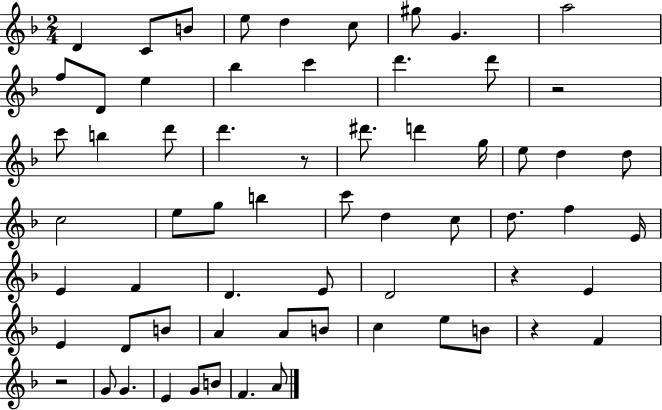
D4/q C4/e B4/e E5/e D5/q C5/e G#5/e G4/q. A5/h F5/e D4/e E5/q Bb5/q C6/q D6/q. D6/e R/h C6/e B5/q D6/e D6/q. R/e D#6/e. D6/q G5/s E5/e D5/q D5/e C5/h E5/e G5/e B5/q C6/e D5/q C5/e D5/e. F5/q E4/s E4/q F4/q D4/q. E4/e D4/h R/q E4/q E4/q D4/e B4/e A4/q A4/e B4/e C5/q E5/e B4/e R/q F4/q R/h G4/e G4/q. E4/q G4/e B4/e F4/q. A4/e